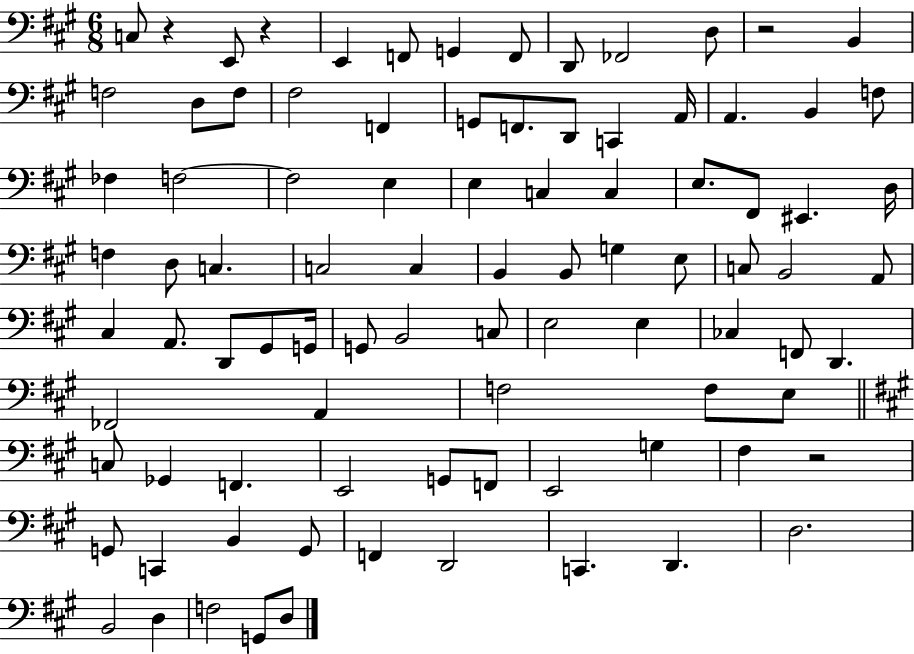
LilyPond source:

{
  \clef bass
  \numericTimeSignature
  \time 6/8
  \key a \major
  c8 r4 e,8 r4 | e,4 f,8 g,4 f,8 | d,8 fes,2 d8 | r2 b,4 | \break f2 d8 f8 | fis2 f,4 | g,8 f,8. d,8 c,4 a,16 | a,4. b,4 f8 | \break fes4 f2~ | f2 e4 | e4 c4 c4 | e8. fis,8 eis,4. d16 | \break f4 d8 c4. | c2 c4 | b,4 b,8 g4 e8 | c8 b,2 a,8 | \break cis4 a,8. d,8 gis,8 g,16 | g,8 b,2 c8 | e2 e4 | ces4 f,8 d,4. | \break fes,2 a,4 | f2 f8 e8 | \bar "||" \break \key a \major c8 ges,4 f,4. | e,2 g,8 f,8 | e,2 g4 | fis4 r2 | \break g,8 c,4 b,4 g,8 | f,4 d,2 | c,4. d,4. | d2. | \break b,2 d4 | f2 g,8 d8 | \bar "|."
}